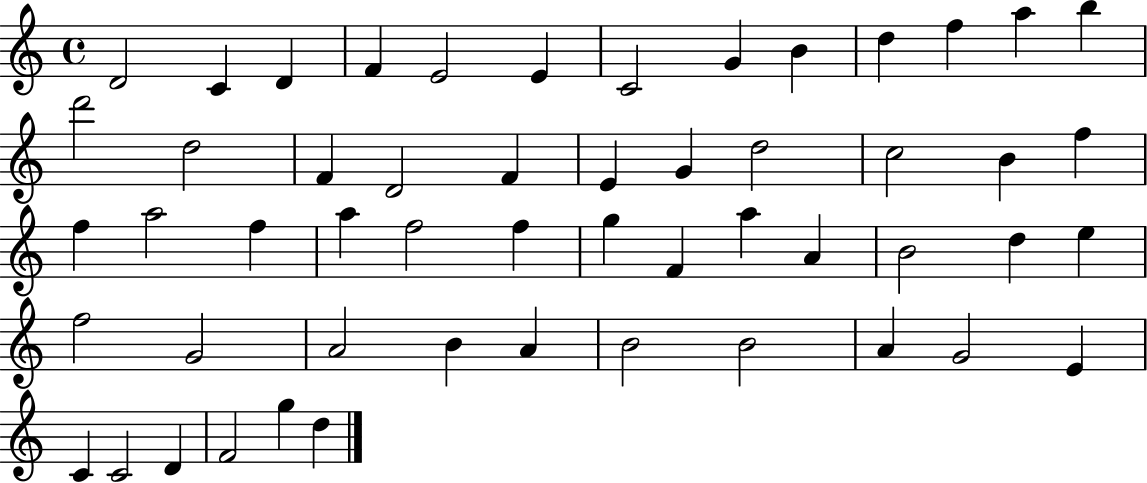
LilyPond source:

{
  \clef treble
  \time 4/4
  \defaultTimeSignature
  \key c \major
  d'2 c'4 d'4 | f'4 e'2 e'4 | c'2 g'4 b'4 | d''4 f''4 a''4 b''4 | \break d'''2 d''2 | f'4 d'2 f'4 | e'4 g'4 d''2 | c''2 b'4 f''4 | \break f''4 a''2 f''4 | a''4 f''2 f''4 | g''4 f'4 a''4 a'4 | b'2 d''4 e''4 | \break f''2 g'2 | a'2 b'4 a'4 | b'2 b'2 | a'4 g'2 e'4 | \break c'4 c'2 d'4 | f'2 g''4 d''4 | \bar "|."
}